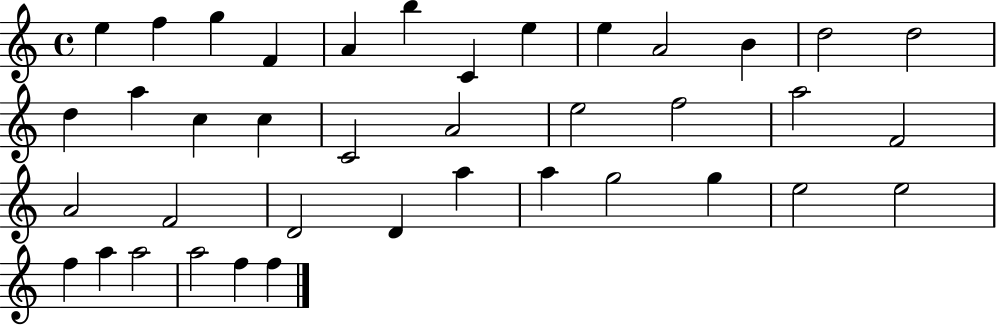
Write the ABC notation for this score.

X:1
T:
M:C
L:1/8
K:C
e2 f2 g2 F2 | A2 b2 C2 e2 | e2 A4 B2 | d4 d4 |
d2 a2 c2 c2 | C4 A4 | e4 f4 | a4 F4 |
A4 F4 | D4 D2 a2 | a2 g4 g2 | e4 e4 |
f2 a2 a4 | a4 f2 f2 |]